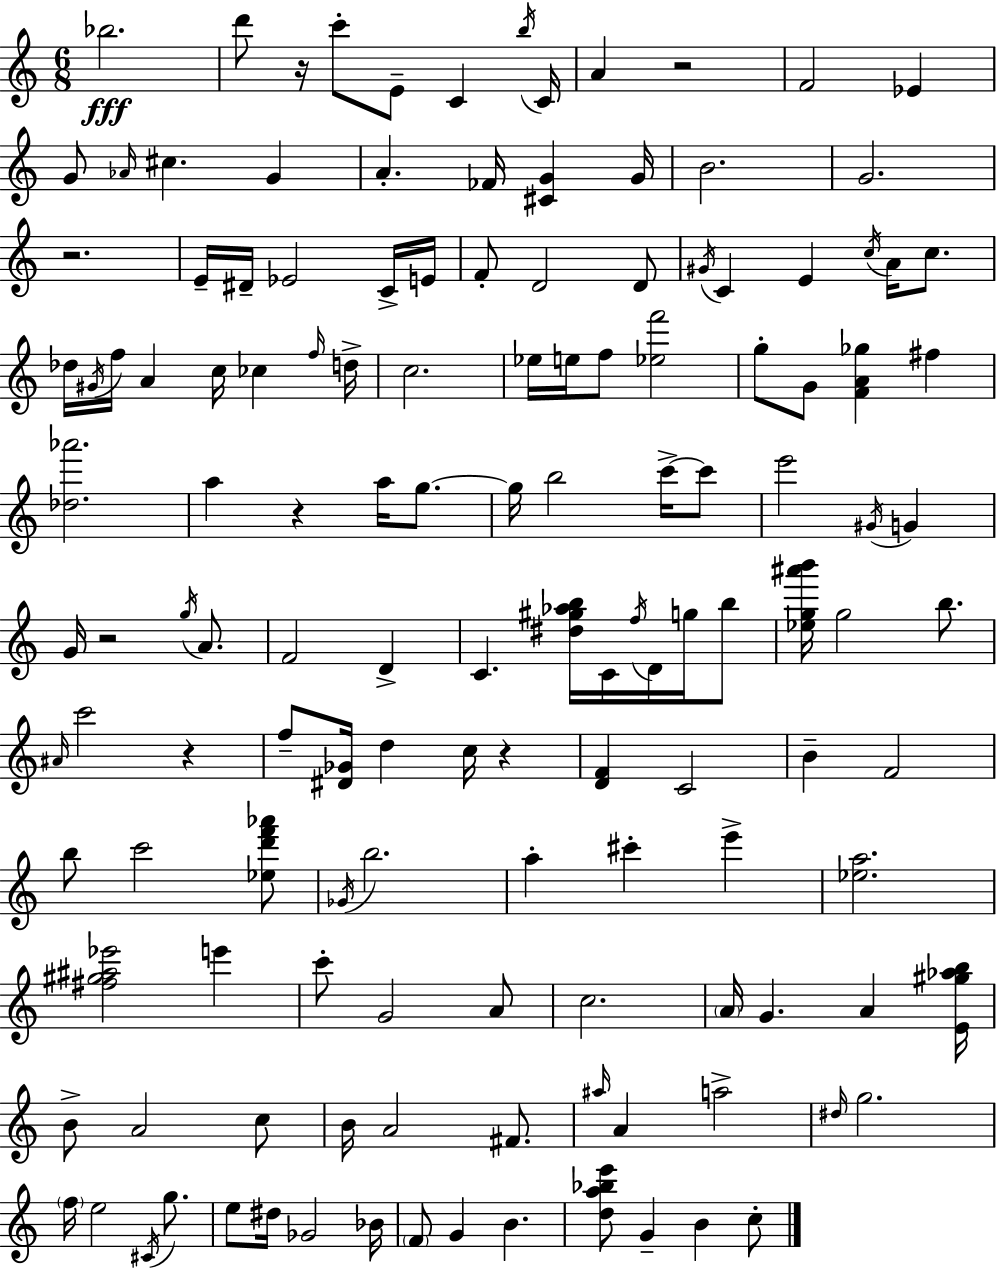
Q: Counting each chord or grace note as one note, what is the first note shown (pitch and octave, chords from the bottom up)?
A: Bb5